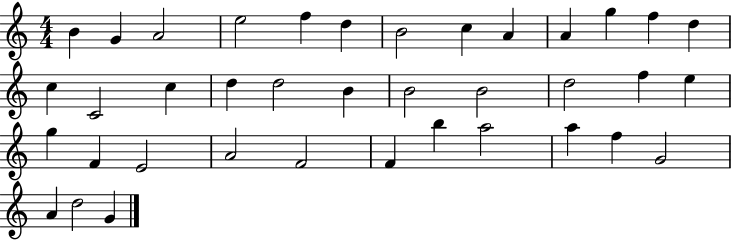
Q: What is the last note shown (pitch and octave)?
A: G4